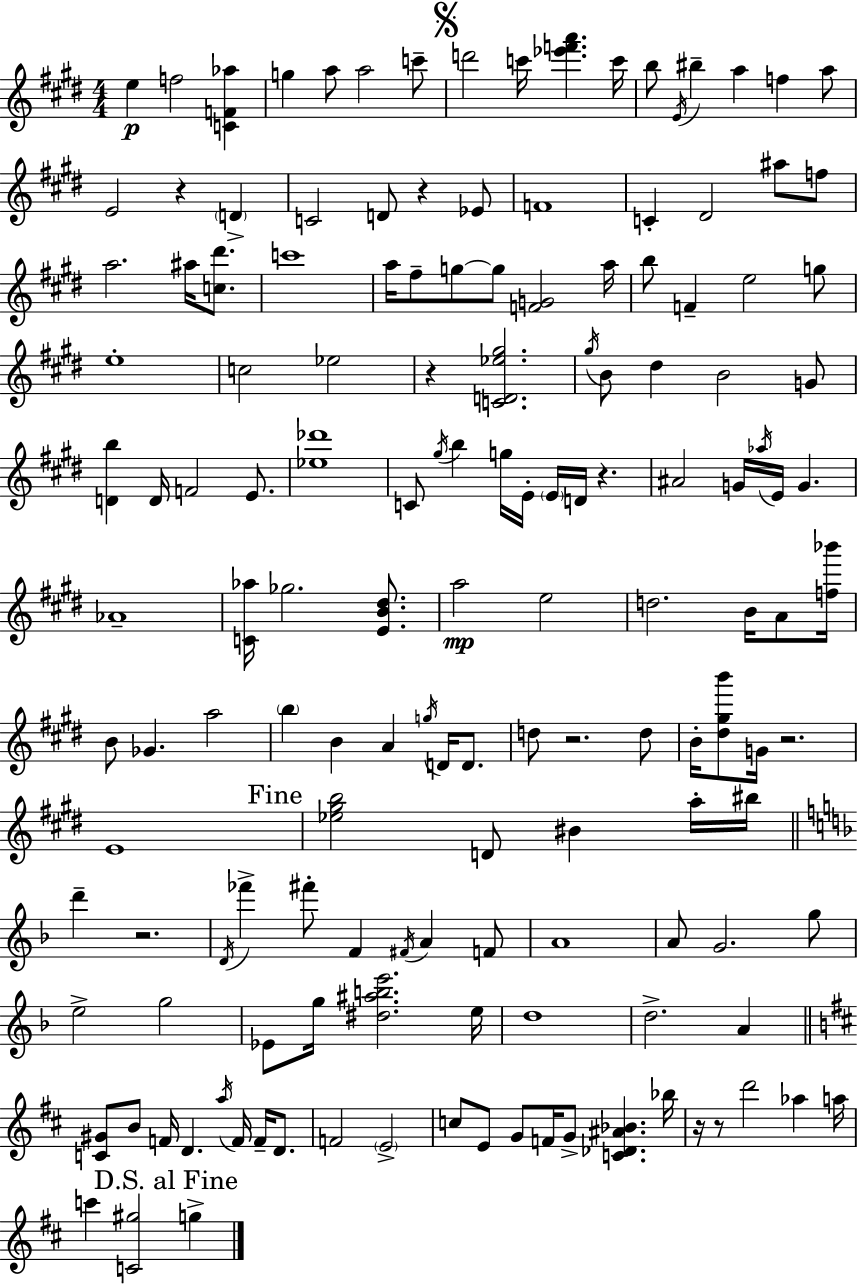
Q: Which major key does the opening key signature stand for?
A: E major